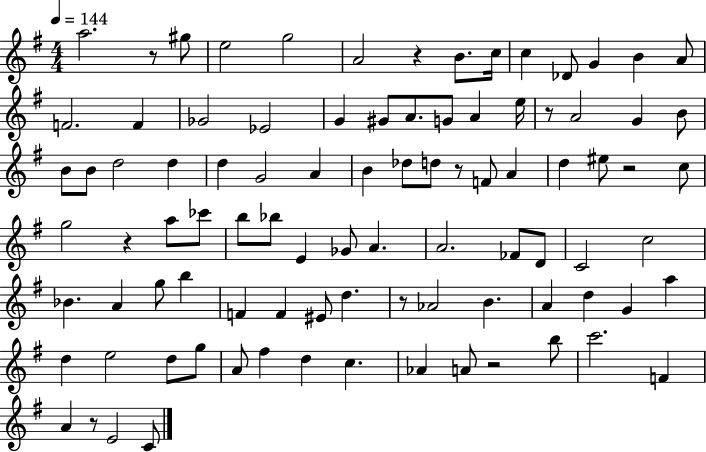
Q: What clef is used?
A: treble